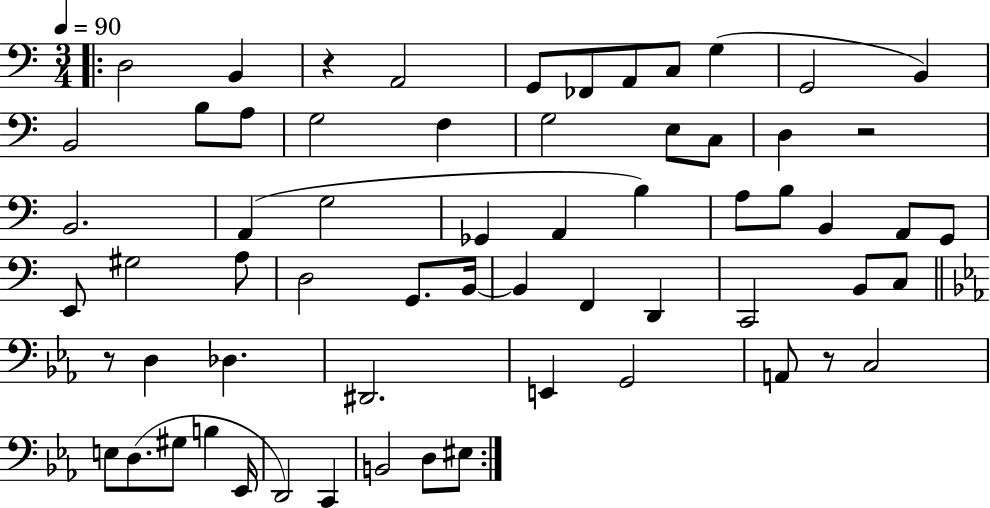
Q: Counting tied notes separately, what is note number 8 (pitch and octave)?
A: G3